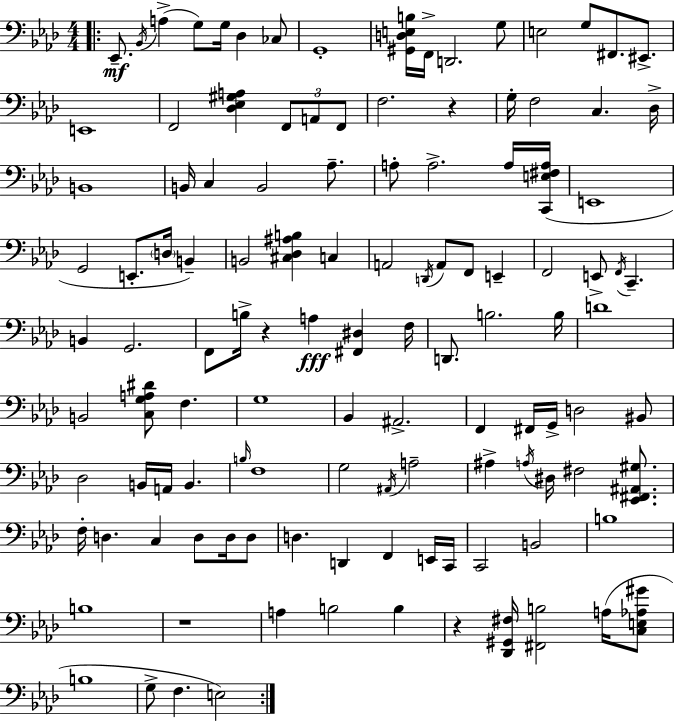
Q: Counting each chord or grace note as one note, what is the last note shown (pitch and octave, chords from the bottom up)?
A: E3